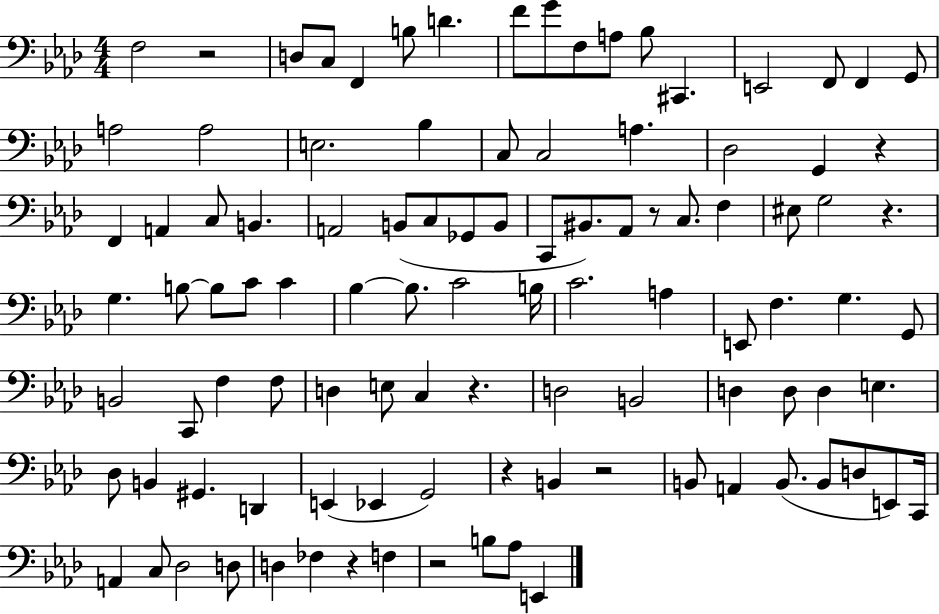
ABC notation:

X:1
T:
M:4/4
L:1/8
K:Ab clef=bass
F,4 z4 | =D, C, F,,2 =B, =D3 | F G F, =A, B, ^C,,3 | =E,,4 F,, F,,2 G,, |
=A,4 =A,4 | =E,6 B,2 | C, C,4 =A,3 | D,4 G,,2 z2 |
F,,2 =A,,2 C, =B,,3 | =A,,4 (=B,, C, _G,, =B,, | C,, ^B,,3/2) A,, z C,3/2 F,2 | ^E, G,4 z3 |
G,3 =B,- =B, C C2 | B,2- B,3/2 C4 =B,/2 | C6 =A,2 | =E,, F,3 G,3 G,, |
=B,,4 C,, F,2 F, | =D,2 =E, C,2 z3 | =D,4 =B,,4 | =D,2 =D, =D,2 =E,3 |
D, =B,,2 ^G,,3 =D,,2 | (=E,,2 _E,,2 G,,4) | z2 =B,,2 z4 | =B,, =A,,2 (=B,,3/2 =B,, =D, =E,,) C,,/2 |
=A,,2 C, D,4 =D, | =D,2 _F,2 z2 =F,2 | z4 =B, A, =E,,2 |]